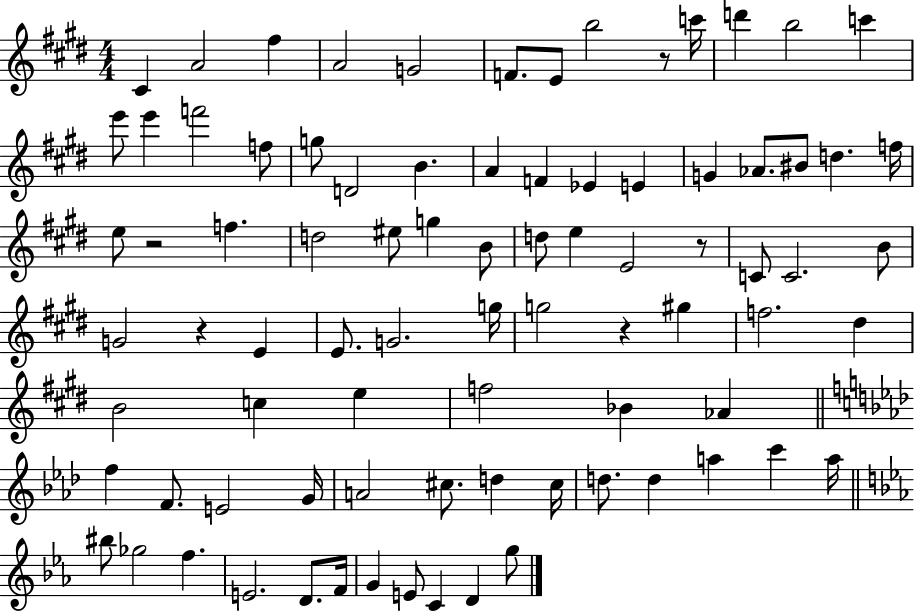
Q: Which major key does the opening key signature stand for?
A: E major